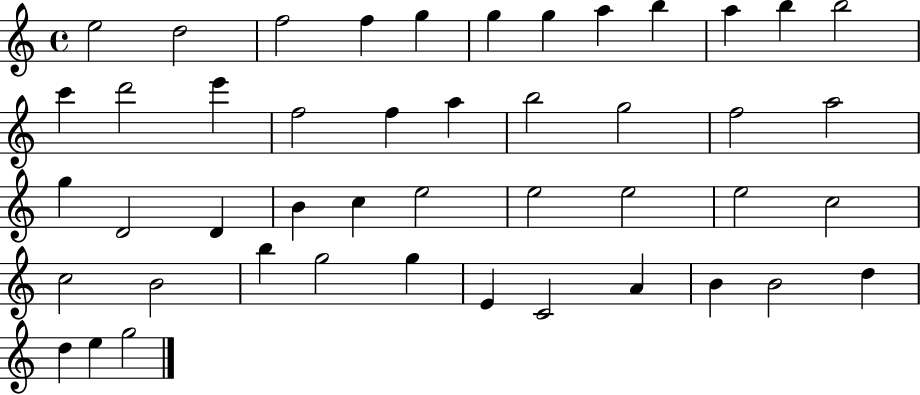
{
  \clef treble
  \time 4/4
  \defaultTimeSignature
  \key c \major
  e''2 d''2 | f''2 f''4 g''4 | g''4 g''4 a''4 b''4 | a''4 b''4 b''2 | \break c'''4 d'''2 e'''4 | f''2 f''4 a''4 | b''2 g''2 | f''2 a''2 | \break g''4 d'2 d'4 | b'4 c''4 e''2 | e''2 e''2 | e''2 c''2 | \break c''2 b'2 | b''4 g''2 g''4 | e'4 c'2 a'4 | b'4 b'2 d''4 | \break d''4 e''4 g''2 | \bar "|."
}